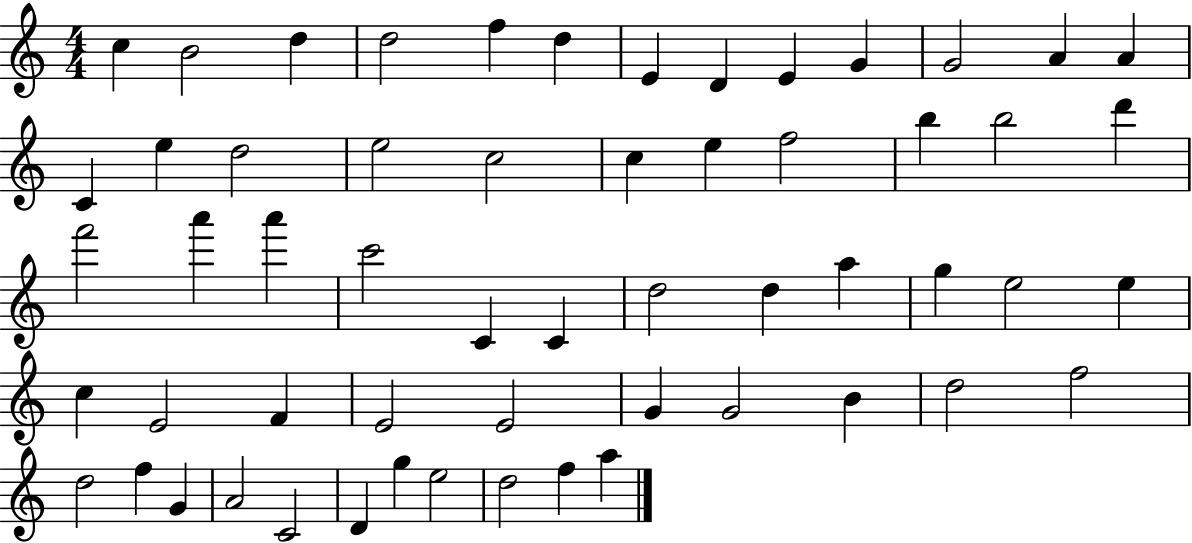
C5/q B4/h D5/q D5/h F5/q D5/q E4/q D4/q E4/q G4/q G4/h A4/q A4/q C4/q E5/q D5/h E5/h C5/h C5/q E5/q F5/h B5/q B5/h D6/q F6/h A6/q A6/q C6/h C4/q C4/q D5/h D5/q A5/q G5/q E5/h E5/q C5/q E4/h F4/q E4/h E4/h G4/q G4/h B4/q D5/h F5/h D5/h F5/q G4/q A4/h C4/h D4/q G5/q E5/h D5/h F5/q A5/q